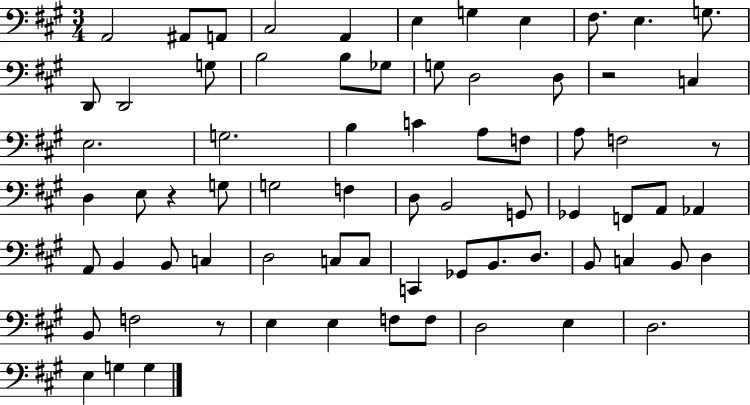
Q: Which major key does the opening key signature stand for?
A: A major